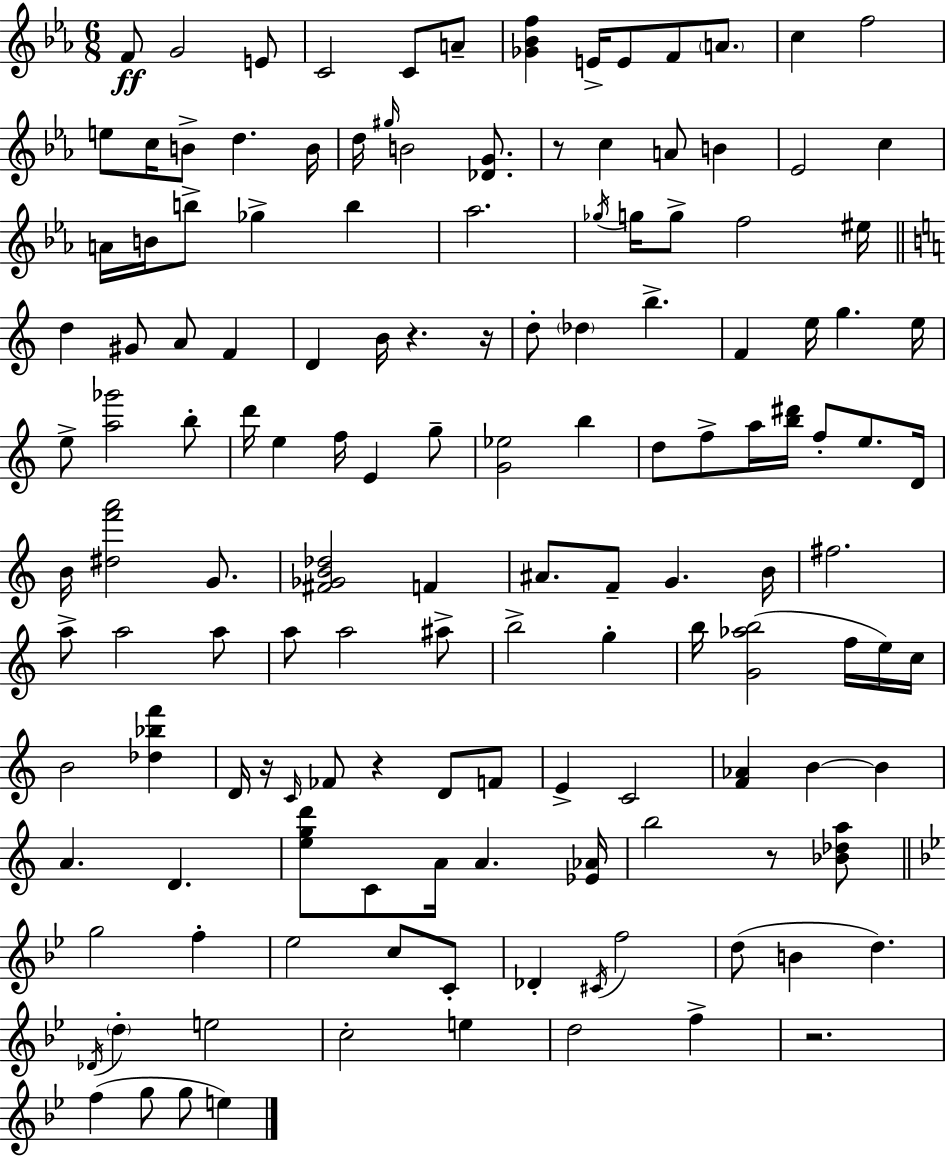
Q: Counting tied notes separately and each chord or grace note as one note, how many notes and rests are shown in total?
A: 141